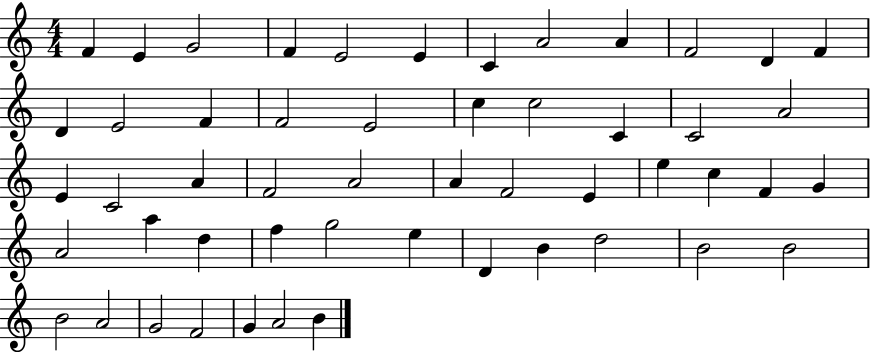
{
  \clef treble
  \numericTimeSignature
  \time 4/4
  \key c \major
  f'4 e'4 g'2 | f'4 e'2 e'4 | c'4 a'2 a'4 | f'2 d'4 f'4 | \break d'4 e'2 f'4 | f'2 e'2 | c''4 c''2 c'4 | c'2 a'2 | \break e'4 c'2 a'4 | f'2 a'2 | a'4 f'2 e'4 | e''4 c''4 f'4 g'4 | \break a'2 a''4 d''4 | f''4 g''2 e''4 | d'4 b'4 d''2 | b'2 b'2 | \break b'2 a'2 | g'2 f'2 | g'4 a'2 b'4 | \bar "|."
}